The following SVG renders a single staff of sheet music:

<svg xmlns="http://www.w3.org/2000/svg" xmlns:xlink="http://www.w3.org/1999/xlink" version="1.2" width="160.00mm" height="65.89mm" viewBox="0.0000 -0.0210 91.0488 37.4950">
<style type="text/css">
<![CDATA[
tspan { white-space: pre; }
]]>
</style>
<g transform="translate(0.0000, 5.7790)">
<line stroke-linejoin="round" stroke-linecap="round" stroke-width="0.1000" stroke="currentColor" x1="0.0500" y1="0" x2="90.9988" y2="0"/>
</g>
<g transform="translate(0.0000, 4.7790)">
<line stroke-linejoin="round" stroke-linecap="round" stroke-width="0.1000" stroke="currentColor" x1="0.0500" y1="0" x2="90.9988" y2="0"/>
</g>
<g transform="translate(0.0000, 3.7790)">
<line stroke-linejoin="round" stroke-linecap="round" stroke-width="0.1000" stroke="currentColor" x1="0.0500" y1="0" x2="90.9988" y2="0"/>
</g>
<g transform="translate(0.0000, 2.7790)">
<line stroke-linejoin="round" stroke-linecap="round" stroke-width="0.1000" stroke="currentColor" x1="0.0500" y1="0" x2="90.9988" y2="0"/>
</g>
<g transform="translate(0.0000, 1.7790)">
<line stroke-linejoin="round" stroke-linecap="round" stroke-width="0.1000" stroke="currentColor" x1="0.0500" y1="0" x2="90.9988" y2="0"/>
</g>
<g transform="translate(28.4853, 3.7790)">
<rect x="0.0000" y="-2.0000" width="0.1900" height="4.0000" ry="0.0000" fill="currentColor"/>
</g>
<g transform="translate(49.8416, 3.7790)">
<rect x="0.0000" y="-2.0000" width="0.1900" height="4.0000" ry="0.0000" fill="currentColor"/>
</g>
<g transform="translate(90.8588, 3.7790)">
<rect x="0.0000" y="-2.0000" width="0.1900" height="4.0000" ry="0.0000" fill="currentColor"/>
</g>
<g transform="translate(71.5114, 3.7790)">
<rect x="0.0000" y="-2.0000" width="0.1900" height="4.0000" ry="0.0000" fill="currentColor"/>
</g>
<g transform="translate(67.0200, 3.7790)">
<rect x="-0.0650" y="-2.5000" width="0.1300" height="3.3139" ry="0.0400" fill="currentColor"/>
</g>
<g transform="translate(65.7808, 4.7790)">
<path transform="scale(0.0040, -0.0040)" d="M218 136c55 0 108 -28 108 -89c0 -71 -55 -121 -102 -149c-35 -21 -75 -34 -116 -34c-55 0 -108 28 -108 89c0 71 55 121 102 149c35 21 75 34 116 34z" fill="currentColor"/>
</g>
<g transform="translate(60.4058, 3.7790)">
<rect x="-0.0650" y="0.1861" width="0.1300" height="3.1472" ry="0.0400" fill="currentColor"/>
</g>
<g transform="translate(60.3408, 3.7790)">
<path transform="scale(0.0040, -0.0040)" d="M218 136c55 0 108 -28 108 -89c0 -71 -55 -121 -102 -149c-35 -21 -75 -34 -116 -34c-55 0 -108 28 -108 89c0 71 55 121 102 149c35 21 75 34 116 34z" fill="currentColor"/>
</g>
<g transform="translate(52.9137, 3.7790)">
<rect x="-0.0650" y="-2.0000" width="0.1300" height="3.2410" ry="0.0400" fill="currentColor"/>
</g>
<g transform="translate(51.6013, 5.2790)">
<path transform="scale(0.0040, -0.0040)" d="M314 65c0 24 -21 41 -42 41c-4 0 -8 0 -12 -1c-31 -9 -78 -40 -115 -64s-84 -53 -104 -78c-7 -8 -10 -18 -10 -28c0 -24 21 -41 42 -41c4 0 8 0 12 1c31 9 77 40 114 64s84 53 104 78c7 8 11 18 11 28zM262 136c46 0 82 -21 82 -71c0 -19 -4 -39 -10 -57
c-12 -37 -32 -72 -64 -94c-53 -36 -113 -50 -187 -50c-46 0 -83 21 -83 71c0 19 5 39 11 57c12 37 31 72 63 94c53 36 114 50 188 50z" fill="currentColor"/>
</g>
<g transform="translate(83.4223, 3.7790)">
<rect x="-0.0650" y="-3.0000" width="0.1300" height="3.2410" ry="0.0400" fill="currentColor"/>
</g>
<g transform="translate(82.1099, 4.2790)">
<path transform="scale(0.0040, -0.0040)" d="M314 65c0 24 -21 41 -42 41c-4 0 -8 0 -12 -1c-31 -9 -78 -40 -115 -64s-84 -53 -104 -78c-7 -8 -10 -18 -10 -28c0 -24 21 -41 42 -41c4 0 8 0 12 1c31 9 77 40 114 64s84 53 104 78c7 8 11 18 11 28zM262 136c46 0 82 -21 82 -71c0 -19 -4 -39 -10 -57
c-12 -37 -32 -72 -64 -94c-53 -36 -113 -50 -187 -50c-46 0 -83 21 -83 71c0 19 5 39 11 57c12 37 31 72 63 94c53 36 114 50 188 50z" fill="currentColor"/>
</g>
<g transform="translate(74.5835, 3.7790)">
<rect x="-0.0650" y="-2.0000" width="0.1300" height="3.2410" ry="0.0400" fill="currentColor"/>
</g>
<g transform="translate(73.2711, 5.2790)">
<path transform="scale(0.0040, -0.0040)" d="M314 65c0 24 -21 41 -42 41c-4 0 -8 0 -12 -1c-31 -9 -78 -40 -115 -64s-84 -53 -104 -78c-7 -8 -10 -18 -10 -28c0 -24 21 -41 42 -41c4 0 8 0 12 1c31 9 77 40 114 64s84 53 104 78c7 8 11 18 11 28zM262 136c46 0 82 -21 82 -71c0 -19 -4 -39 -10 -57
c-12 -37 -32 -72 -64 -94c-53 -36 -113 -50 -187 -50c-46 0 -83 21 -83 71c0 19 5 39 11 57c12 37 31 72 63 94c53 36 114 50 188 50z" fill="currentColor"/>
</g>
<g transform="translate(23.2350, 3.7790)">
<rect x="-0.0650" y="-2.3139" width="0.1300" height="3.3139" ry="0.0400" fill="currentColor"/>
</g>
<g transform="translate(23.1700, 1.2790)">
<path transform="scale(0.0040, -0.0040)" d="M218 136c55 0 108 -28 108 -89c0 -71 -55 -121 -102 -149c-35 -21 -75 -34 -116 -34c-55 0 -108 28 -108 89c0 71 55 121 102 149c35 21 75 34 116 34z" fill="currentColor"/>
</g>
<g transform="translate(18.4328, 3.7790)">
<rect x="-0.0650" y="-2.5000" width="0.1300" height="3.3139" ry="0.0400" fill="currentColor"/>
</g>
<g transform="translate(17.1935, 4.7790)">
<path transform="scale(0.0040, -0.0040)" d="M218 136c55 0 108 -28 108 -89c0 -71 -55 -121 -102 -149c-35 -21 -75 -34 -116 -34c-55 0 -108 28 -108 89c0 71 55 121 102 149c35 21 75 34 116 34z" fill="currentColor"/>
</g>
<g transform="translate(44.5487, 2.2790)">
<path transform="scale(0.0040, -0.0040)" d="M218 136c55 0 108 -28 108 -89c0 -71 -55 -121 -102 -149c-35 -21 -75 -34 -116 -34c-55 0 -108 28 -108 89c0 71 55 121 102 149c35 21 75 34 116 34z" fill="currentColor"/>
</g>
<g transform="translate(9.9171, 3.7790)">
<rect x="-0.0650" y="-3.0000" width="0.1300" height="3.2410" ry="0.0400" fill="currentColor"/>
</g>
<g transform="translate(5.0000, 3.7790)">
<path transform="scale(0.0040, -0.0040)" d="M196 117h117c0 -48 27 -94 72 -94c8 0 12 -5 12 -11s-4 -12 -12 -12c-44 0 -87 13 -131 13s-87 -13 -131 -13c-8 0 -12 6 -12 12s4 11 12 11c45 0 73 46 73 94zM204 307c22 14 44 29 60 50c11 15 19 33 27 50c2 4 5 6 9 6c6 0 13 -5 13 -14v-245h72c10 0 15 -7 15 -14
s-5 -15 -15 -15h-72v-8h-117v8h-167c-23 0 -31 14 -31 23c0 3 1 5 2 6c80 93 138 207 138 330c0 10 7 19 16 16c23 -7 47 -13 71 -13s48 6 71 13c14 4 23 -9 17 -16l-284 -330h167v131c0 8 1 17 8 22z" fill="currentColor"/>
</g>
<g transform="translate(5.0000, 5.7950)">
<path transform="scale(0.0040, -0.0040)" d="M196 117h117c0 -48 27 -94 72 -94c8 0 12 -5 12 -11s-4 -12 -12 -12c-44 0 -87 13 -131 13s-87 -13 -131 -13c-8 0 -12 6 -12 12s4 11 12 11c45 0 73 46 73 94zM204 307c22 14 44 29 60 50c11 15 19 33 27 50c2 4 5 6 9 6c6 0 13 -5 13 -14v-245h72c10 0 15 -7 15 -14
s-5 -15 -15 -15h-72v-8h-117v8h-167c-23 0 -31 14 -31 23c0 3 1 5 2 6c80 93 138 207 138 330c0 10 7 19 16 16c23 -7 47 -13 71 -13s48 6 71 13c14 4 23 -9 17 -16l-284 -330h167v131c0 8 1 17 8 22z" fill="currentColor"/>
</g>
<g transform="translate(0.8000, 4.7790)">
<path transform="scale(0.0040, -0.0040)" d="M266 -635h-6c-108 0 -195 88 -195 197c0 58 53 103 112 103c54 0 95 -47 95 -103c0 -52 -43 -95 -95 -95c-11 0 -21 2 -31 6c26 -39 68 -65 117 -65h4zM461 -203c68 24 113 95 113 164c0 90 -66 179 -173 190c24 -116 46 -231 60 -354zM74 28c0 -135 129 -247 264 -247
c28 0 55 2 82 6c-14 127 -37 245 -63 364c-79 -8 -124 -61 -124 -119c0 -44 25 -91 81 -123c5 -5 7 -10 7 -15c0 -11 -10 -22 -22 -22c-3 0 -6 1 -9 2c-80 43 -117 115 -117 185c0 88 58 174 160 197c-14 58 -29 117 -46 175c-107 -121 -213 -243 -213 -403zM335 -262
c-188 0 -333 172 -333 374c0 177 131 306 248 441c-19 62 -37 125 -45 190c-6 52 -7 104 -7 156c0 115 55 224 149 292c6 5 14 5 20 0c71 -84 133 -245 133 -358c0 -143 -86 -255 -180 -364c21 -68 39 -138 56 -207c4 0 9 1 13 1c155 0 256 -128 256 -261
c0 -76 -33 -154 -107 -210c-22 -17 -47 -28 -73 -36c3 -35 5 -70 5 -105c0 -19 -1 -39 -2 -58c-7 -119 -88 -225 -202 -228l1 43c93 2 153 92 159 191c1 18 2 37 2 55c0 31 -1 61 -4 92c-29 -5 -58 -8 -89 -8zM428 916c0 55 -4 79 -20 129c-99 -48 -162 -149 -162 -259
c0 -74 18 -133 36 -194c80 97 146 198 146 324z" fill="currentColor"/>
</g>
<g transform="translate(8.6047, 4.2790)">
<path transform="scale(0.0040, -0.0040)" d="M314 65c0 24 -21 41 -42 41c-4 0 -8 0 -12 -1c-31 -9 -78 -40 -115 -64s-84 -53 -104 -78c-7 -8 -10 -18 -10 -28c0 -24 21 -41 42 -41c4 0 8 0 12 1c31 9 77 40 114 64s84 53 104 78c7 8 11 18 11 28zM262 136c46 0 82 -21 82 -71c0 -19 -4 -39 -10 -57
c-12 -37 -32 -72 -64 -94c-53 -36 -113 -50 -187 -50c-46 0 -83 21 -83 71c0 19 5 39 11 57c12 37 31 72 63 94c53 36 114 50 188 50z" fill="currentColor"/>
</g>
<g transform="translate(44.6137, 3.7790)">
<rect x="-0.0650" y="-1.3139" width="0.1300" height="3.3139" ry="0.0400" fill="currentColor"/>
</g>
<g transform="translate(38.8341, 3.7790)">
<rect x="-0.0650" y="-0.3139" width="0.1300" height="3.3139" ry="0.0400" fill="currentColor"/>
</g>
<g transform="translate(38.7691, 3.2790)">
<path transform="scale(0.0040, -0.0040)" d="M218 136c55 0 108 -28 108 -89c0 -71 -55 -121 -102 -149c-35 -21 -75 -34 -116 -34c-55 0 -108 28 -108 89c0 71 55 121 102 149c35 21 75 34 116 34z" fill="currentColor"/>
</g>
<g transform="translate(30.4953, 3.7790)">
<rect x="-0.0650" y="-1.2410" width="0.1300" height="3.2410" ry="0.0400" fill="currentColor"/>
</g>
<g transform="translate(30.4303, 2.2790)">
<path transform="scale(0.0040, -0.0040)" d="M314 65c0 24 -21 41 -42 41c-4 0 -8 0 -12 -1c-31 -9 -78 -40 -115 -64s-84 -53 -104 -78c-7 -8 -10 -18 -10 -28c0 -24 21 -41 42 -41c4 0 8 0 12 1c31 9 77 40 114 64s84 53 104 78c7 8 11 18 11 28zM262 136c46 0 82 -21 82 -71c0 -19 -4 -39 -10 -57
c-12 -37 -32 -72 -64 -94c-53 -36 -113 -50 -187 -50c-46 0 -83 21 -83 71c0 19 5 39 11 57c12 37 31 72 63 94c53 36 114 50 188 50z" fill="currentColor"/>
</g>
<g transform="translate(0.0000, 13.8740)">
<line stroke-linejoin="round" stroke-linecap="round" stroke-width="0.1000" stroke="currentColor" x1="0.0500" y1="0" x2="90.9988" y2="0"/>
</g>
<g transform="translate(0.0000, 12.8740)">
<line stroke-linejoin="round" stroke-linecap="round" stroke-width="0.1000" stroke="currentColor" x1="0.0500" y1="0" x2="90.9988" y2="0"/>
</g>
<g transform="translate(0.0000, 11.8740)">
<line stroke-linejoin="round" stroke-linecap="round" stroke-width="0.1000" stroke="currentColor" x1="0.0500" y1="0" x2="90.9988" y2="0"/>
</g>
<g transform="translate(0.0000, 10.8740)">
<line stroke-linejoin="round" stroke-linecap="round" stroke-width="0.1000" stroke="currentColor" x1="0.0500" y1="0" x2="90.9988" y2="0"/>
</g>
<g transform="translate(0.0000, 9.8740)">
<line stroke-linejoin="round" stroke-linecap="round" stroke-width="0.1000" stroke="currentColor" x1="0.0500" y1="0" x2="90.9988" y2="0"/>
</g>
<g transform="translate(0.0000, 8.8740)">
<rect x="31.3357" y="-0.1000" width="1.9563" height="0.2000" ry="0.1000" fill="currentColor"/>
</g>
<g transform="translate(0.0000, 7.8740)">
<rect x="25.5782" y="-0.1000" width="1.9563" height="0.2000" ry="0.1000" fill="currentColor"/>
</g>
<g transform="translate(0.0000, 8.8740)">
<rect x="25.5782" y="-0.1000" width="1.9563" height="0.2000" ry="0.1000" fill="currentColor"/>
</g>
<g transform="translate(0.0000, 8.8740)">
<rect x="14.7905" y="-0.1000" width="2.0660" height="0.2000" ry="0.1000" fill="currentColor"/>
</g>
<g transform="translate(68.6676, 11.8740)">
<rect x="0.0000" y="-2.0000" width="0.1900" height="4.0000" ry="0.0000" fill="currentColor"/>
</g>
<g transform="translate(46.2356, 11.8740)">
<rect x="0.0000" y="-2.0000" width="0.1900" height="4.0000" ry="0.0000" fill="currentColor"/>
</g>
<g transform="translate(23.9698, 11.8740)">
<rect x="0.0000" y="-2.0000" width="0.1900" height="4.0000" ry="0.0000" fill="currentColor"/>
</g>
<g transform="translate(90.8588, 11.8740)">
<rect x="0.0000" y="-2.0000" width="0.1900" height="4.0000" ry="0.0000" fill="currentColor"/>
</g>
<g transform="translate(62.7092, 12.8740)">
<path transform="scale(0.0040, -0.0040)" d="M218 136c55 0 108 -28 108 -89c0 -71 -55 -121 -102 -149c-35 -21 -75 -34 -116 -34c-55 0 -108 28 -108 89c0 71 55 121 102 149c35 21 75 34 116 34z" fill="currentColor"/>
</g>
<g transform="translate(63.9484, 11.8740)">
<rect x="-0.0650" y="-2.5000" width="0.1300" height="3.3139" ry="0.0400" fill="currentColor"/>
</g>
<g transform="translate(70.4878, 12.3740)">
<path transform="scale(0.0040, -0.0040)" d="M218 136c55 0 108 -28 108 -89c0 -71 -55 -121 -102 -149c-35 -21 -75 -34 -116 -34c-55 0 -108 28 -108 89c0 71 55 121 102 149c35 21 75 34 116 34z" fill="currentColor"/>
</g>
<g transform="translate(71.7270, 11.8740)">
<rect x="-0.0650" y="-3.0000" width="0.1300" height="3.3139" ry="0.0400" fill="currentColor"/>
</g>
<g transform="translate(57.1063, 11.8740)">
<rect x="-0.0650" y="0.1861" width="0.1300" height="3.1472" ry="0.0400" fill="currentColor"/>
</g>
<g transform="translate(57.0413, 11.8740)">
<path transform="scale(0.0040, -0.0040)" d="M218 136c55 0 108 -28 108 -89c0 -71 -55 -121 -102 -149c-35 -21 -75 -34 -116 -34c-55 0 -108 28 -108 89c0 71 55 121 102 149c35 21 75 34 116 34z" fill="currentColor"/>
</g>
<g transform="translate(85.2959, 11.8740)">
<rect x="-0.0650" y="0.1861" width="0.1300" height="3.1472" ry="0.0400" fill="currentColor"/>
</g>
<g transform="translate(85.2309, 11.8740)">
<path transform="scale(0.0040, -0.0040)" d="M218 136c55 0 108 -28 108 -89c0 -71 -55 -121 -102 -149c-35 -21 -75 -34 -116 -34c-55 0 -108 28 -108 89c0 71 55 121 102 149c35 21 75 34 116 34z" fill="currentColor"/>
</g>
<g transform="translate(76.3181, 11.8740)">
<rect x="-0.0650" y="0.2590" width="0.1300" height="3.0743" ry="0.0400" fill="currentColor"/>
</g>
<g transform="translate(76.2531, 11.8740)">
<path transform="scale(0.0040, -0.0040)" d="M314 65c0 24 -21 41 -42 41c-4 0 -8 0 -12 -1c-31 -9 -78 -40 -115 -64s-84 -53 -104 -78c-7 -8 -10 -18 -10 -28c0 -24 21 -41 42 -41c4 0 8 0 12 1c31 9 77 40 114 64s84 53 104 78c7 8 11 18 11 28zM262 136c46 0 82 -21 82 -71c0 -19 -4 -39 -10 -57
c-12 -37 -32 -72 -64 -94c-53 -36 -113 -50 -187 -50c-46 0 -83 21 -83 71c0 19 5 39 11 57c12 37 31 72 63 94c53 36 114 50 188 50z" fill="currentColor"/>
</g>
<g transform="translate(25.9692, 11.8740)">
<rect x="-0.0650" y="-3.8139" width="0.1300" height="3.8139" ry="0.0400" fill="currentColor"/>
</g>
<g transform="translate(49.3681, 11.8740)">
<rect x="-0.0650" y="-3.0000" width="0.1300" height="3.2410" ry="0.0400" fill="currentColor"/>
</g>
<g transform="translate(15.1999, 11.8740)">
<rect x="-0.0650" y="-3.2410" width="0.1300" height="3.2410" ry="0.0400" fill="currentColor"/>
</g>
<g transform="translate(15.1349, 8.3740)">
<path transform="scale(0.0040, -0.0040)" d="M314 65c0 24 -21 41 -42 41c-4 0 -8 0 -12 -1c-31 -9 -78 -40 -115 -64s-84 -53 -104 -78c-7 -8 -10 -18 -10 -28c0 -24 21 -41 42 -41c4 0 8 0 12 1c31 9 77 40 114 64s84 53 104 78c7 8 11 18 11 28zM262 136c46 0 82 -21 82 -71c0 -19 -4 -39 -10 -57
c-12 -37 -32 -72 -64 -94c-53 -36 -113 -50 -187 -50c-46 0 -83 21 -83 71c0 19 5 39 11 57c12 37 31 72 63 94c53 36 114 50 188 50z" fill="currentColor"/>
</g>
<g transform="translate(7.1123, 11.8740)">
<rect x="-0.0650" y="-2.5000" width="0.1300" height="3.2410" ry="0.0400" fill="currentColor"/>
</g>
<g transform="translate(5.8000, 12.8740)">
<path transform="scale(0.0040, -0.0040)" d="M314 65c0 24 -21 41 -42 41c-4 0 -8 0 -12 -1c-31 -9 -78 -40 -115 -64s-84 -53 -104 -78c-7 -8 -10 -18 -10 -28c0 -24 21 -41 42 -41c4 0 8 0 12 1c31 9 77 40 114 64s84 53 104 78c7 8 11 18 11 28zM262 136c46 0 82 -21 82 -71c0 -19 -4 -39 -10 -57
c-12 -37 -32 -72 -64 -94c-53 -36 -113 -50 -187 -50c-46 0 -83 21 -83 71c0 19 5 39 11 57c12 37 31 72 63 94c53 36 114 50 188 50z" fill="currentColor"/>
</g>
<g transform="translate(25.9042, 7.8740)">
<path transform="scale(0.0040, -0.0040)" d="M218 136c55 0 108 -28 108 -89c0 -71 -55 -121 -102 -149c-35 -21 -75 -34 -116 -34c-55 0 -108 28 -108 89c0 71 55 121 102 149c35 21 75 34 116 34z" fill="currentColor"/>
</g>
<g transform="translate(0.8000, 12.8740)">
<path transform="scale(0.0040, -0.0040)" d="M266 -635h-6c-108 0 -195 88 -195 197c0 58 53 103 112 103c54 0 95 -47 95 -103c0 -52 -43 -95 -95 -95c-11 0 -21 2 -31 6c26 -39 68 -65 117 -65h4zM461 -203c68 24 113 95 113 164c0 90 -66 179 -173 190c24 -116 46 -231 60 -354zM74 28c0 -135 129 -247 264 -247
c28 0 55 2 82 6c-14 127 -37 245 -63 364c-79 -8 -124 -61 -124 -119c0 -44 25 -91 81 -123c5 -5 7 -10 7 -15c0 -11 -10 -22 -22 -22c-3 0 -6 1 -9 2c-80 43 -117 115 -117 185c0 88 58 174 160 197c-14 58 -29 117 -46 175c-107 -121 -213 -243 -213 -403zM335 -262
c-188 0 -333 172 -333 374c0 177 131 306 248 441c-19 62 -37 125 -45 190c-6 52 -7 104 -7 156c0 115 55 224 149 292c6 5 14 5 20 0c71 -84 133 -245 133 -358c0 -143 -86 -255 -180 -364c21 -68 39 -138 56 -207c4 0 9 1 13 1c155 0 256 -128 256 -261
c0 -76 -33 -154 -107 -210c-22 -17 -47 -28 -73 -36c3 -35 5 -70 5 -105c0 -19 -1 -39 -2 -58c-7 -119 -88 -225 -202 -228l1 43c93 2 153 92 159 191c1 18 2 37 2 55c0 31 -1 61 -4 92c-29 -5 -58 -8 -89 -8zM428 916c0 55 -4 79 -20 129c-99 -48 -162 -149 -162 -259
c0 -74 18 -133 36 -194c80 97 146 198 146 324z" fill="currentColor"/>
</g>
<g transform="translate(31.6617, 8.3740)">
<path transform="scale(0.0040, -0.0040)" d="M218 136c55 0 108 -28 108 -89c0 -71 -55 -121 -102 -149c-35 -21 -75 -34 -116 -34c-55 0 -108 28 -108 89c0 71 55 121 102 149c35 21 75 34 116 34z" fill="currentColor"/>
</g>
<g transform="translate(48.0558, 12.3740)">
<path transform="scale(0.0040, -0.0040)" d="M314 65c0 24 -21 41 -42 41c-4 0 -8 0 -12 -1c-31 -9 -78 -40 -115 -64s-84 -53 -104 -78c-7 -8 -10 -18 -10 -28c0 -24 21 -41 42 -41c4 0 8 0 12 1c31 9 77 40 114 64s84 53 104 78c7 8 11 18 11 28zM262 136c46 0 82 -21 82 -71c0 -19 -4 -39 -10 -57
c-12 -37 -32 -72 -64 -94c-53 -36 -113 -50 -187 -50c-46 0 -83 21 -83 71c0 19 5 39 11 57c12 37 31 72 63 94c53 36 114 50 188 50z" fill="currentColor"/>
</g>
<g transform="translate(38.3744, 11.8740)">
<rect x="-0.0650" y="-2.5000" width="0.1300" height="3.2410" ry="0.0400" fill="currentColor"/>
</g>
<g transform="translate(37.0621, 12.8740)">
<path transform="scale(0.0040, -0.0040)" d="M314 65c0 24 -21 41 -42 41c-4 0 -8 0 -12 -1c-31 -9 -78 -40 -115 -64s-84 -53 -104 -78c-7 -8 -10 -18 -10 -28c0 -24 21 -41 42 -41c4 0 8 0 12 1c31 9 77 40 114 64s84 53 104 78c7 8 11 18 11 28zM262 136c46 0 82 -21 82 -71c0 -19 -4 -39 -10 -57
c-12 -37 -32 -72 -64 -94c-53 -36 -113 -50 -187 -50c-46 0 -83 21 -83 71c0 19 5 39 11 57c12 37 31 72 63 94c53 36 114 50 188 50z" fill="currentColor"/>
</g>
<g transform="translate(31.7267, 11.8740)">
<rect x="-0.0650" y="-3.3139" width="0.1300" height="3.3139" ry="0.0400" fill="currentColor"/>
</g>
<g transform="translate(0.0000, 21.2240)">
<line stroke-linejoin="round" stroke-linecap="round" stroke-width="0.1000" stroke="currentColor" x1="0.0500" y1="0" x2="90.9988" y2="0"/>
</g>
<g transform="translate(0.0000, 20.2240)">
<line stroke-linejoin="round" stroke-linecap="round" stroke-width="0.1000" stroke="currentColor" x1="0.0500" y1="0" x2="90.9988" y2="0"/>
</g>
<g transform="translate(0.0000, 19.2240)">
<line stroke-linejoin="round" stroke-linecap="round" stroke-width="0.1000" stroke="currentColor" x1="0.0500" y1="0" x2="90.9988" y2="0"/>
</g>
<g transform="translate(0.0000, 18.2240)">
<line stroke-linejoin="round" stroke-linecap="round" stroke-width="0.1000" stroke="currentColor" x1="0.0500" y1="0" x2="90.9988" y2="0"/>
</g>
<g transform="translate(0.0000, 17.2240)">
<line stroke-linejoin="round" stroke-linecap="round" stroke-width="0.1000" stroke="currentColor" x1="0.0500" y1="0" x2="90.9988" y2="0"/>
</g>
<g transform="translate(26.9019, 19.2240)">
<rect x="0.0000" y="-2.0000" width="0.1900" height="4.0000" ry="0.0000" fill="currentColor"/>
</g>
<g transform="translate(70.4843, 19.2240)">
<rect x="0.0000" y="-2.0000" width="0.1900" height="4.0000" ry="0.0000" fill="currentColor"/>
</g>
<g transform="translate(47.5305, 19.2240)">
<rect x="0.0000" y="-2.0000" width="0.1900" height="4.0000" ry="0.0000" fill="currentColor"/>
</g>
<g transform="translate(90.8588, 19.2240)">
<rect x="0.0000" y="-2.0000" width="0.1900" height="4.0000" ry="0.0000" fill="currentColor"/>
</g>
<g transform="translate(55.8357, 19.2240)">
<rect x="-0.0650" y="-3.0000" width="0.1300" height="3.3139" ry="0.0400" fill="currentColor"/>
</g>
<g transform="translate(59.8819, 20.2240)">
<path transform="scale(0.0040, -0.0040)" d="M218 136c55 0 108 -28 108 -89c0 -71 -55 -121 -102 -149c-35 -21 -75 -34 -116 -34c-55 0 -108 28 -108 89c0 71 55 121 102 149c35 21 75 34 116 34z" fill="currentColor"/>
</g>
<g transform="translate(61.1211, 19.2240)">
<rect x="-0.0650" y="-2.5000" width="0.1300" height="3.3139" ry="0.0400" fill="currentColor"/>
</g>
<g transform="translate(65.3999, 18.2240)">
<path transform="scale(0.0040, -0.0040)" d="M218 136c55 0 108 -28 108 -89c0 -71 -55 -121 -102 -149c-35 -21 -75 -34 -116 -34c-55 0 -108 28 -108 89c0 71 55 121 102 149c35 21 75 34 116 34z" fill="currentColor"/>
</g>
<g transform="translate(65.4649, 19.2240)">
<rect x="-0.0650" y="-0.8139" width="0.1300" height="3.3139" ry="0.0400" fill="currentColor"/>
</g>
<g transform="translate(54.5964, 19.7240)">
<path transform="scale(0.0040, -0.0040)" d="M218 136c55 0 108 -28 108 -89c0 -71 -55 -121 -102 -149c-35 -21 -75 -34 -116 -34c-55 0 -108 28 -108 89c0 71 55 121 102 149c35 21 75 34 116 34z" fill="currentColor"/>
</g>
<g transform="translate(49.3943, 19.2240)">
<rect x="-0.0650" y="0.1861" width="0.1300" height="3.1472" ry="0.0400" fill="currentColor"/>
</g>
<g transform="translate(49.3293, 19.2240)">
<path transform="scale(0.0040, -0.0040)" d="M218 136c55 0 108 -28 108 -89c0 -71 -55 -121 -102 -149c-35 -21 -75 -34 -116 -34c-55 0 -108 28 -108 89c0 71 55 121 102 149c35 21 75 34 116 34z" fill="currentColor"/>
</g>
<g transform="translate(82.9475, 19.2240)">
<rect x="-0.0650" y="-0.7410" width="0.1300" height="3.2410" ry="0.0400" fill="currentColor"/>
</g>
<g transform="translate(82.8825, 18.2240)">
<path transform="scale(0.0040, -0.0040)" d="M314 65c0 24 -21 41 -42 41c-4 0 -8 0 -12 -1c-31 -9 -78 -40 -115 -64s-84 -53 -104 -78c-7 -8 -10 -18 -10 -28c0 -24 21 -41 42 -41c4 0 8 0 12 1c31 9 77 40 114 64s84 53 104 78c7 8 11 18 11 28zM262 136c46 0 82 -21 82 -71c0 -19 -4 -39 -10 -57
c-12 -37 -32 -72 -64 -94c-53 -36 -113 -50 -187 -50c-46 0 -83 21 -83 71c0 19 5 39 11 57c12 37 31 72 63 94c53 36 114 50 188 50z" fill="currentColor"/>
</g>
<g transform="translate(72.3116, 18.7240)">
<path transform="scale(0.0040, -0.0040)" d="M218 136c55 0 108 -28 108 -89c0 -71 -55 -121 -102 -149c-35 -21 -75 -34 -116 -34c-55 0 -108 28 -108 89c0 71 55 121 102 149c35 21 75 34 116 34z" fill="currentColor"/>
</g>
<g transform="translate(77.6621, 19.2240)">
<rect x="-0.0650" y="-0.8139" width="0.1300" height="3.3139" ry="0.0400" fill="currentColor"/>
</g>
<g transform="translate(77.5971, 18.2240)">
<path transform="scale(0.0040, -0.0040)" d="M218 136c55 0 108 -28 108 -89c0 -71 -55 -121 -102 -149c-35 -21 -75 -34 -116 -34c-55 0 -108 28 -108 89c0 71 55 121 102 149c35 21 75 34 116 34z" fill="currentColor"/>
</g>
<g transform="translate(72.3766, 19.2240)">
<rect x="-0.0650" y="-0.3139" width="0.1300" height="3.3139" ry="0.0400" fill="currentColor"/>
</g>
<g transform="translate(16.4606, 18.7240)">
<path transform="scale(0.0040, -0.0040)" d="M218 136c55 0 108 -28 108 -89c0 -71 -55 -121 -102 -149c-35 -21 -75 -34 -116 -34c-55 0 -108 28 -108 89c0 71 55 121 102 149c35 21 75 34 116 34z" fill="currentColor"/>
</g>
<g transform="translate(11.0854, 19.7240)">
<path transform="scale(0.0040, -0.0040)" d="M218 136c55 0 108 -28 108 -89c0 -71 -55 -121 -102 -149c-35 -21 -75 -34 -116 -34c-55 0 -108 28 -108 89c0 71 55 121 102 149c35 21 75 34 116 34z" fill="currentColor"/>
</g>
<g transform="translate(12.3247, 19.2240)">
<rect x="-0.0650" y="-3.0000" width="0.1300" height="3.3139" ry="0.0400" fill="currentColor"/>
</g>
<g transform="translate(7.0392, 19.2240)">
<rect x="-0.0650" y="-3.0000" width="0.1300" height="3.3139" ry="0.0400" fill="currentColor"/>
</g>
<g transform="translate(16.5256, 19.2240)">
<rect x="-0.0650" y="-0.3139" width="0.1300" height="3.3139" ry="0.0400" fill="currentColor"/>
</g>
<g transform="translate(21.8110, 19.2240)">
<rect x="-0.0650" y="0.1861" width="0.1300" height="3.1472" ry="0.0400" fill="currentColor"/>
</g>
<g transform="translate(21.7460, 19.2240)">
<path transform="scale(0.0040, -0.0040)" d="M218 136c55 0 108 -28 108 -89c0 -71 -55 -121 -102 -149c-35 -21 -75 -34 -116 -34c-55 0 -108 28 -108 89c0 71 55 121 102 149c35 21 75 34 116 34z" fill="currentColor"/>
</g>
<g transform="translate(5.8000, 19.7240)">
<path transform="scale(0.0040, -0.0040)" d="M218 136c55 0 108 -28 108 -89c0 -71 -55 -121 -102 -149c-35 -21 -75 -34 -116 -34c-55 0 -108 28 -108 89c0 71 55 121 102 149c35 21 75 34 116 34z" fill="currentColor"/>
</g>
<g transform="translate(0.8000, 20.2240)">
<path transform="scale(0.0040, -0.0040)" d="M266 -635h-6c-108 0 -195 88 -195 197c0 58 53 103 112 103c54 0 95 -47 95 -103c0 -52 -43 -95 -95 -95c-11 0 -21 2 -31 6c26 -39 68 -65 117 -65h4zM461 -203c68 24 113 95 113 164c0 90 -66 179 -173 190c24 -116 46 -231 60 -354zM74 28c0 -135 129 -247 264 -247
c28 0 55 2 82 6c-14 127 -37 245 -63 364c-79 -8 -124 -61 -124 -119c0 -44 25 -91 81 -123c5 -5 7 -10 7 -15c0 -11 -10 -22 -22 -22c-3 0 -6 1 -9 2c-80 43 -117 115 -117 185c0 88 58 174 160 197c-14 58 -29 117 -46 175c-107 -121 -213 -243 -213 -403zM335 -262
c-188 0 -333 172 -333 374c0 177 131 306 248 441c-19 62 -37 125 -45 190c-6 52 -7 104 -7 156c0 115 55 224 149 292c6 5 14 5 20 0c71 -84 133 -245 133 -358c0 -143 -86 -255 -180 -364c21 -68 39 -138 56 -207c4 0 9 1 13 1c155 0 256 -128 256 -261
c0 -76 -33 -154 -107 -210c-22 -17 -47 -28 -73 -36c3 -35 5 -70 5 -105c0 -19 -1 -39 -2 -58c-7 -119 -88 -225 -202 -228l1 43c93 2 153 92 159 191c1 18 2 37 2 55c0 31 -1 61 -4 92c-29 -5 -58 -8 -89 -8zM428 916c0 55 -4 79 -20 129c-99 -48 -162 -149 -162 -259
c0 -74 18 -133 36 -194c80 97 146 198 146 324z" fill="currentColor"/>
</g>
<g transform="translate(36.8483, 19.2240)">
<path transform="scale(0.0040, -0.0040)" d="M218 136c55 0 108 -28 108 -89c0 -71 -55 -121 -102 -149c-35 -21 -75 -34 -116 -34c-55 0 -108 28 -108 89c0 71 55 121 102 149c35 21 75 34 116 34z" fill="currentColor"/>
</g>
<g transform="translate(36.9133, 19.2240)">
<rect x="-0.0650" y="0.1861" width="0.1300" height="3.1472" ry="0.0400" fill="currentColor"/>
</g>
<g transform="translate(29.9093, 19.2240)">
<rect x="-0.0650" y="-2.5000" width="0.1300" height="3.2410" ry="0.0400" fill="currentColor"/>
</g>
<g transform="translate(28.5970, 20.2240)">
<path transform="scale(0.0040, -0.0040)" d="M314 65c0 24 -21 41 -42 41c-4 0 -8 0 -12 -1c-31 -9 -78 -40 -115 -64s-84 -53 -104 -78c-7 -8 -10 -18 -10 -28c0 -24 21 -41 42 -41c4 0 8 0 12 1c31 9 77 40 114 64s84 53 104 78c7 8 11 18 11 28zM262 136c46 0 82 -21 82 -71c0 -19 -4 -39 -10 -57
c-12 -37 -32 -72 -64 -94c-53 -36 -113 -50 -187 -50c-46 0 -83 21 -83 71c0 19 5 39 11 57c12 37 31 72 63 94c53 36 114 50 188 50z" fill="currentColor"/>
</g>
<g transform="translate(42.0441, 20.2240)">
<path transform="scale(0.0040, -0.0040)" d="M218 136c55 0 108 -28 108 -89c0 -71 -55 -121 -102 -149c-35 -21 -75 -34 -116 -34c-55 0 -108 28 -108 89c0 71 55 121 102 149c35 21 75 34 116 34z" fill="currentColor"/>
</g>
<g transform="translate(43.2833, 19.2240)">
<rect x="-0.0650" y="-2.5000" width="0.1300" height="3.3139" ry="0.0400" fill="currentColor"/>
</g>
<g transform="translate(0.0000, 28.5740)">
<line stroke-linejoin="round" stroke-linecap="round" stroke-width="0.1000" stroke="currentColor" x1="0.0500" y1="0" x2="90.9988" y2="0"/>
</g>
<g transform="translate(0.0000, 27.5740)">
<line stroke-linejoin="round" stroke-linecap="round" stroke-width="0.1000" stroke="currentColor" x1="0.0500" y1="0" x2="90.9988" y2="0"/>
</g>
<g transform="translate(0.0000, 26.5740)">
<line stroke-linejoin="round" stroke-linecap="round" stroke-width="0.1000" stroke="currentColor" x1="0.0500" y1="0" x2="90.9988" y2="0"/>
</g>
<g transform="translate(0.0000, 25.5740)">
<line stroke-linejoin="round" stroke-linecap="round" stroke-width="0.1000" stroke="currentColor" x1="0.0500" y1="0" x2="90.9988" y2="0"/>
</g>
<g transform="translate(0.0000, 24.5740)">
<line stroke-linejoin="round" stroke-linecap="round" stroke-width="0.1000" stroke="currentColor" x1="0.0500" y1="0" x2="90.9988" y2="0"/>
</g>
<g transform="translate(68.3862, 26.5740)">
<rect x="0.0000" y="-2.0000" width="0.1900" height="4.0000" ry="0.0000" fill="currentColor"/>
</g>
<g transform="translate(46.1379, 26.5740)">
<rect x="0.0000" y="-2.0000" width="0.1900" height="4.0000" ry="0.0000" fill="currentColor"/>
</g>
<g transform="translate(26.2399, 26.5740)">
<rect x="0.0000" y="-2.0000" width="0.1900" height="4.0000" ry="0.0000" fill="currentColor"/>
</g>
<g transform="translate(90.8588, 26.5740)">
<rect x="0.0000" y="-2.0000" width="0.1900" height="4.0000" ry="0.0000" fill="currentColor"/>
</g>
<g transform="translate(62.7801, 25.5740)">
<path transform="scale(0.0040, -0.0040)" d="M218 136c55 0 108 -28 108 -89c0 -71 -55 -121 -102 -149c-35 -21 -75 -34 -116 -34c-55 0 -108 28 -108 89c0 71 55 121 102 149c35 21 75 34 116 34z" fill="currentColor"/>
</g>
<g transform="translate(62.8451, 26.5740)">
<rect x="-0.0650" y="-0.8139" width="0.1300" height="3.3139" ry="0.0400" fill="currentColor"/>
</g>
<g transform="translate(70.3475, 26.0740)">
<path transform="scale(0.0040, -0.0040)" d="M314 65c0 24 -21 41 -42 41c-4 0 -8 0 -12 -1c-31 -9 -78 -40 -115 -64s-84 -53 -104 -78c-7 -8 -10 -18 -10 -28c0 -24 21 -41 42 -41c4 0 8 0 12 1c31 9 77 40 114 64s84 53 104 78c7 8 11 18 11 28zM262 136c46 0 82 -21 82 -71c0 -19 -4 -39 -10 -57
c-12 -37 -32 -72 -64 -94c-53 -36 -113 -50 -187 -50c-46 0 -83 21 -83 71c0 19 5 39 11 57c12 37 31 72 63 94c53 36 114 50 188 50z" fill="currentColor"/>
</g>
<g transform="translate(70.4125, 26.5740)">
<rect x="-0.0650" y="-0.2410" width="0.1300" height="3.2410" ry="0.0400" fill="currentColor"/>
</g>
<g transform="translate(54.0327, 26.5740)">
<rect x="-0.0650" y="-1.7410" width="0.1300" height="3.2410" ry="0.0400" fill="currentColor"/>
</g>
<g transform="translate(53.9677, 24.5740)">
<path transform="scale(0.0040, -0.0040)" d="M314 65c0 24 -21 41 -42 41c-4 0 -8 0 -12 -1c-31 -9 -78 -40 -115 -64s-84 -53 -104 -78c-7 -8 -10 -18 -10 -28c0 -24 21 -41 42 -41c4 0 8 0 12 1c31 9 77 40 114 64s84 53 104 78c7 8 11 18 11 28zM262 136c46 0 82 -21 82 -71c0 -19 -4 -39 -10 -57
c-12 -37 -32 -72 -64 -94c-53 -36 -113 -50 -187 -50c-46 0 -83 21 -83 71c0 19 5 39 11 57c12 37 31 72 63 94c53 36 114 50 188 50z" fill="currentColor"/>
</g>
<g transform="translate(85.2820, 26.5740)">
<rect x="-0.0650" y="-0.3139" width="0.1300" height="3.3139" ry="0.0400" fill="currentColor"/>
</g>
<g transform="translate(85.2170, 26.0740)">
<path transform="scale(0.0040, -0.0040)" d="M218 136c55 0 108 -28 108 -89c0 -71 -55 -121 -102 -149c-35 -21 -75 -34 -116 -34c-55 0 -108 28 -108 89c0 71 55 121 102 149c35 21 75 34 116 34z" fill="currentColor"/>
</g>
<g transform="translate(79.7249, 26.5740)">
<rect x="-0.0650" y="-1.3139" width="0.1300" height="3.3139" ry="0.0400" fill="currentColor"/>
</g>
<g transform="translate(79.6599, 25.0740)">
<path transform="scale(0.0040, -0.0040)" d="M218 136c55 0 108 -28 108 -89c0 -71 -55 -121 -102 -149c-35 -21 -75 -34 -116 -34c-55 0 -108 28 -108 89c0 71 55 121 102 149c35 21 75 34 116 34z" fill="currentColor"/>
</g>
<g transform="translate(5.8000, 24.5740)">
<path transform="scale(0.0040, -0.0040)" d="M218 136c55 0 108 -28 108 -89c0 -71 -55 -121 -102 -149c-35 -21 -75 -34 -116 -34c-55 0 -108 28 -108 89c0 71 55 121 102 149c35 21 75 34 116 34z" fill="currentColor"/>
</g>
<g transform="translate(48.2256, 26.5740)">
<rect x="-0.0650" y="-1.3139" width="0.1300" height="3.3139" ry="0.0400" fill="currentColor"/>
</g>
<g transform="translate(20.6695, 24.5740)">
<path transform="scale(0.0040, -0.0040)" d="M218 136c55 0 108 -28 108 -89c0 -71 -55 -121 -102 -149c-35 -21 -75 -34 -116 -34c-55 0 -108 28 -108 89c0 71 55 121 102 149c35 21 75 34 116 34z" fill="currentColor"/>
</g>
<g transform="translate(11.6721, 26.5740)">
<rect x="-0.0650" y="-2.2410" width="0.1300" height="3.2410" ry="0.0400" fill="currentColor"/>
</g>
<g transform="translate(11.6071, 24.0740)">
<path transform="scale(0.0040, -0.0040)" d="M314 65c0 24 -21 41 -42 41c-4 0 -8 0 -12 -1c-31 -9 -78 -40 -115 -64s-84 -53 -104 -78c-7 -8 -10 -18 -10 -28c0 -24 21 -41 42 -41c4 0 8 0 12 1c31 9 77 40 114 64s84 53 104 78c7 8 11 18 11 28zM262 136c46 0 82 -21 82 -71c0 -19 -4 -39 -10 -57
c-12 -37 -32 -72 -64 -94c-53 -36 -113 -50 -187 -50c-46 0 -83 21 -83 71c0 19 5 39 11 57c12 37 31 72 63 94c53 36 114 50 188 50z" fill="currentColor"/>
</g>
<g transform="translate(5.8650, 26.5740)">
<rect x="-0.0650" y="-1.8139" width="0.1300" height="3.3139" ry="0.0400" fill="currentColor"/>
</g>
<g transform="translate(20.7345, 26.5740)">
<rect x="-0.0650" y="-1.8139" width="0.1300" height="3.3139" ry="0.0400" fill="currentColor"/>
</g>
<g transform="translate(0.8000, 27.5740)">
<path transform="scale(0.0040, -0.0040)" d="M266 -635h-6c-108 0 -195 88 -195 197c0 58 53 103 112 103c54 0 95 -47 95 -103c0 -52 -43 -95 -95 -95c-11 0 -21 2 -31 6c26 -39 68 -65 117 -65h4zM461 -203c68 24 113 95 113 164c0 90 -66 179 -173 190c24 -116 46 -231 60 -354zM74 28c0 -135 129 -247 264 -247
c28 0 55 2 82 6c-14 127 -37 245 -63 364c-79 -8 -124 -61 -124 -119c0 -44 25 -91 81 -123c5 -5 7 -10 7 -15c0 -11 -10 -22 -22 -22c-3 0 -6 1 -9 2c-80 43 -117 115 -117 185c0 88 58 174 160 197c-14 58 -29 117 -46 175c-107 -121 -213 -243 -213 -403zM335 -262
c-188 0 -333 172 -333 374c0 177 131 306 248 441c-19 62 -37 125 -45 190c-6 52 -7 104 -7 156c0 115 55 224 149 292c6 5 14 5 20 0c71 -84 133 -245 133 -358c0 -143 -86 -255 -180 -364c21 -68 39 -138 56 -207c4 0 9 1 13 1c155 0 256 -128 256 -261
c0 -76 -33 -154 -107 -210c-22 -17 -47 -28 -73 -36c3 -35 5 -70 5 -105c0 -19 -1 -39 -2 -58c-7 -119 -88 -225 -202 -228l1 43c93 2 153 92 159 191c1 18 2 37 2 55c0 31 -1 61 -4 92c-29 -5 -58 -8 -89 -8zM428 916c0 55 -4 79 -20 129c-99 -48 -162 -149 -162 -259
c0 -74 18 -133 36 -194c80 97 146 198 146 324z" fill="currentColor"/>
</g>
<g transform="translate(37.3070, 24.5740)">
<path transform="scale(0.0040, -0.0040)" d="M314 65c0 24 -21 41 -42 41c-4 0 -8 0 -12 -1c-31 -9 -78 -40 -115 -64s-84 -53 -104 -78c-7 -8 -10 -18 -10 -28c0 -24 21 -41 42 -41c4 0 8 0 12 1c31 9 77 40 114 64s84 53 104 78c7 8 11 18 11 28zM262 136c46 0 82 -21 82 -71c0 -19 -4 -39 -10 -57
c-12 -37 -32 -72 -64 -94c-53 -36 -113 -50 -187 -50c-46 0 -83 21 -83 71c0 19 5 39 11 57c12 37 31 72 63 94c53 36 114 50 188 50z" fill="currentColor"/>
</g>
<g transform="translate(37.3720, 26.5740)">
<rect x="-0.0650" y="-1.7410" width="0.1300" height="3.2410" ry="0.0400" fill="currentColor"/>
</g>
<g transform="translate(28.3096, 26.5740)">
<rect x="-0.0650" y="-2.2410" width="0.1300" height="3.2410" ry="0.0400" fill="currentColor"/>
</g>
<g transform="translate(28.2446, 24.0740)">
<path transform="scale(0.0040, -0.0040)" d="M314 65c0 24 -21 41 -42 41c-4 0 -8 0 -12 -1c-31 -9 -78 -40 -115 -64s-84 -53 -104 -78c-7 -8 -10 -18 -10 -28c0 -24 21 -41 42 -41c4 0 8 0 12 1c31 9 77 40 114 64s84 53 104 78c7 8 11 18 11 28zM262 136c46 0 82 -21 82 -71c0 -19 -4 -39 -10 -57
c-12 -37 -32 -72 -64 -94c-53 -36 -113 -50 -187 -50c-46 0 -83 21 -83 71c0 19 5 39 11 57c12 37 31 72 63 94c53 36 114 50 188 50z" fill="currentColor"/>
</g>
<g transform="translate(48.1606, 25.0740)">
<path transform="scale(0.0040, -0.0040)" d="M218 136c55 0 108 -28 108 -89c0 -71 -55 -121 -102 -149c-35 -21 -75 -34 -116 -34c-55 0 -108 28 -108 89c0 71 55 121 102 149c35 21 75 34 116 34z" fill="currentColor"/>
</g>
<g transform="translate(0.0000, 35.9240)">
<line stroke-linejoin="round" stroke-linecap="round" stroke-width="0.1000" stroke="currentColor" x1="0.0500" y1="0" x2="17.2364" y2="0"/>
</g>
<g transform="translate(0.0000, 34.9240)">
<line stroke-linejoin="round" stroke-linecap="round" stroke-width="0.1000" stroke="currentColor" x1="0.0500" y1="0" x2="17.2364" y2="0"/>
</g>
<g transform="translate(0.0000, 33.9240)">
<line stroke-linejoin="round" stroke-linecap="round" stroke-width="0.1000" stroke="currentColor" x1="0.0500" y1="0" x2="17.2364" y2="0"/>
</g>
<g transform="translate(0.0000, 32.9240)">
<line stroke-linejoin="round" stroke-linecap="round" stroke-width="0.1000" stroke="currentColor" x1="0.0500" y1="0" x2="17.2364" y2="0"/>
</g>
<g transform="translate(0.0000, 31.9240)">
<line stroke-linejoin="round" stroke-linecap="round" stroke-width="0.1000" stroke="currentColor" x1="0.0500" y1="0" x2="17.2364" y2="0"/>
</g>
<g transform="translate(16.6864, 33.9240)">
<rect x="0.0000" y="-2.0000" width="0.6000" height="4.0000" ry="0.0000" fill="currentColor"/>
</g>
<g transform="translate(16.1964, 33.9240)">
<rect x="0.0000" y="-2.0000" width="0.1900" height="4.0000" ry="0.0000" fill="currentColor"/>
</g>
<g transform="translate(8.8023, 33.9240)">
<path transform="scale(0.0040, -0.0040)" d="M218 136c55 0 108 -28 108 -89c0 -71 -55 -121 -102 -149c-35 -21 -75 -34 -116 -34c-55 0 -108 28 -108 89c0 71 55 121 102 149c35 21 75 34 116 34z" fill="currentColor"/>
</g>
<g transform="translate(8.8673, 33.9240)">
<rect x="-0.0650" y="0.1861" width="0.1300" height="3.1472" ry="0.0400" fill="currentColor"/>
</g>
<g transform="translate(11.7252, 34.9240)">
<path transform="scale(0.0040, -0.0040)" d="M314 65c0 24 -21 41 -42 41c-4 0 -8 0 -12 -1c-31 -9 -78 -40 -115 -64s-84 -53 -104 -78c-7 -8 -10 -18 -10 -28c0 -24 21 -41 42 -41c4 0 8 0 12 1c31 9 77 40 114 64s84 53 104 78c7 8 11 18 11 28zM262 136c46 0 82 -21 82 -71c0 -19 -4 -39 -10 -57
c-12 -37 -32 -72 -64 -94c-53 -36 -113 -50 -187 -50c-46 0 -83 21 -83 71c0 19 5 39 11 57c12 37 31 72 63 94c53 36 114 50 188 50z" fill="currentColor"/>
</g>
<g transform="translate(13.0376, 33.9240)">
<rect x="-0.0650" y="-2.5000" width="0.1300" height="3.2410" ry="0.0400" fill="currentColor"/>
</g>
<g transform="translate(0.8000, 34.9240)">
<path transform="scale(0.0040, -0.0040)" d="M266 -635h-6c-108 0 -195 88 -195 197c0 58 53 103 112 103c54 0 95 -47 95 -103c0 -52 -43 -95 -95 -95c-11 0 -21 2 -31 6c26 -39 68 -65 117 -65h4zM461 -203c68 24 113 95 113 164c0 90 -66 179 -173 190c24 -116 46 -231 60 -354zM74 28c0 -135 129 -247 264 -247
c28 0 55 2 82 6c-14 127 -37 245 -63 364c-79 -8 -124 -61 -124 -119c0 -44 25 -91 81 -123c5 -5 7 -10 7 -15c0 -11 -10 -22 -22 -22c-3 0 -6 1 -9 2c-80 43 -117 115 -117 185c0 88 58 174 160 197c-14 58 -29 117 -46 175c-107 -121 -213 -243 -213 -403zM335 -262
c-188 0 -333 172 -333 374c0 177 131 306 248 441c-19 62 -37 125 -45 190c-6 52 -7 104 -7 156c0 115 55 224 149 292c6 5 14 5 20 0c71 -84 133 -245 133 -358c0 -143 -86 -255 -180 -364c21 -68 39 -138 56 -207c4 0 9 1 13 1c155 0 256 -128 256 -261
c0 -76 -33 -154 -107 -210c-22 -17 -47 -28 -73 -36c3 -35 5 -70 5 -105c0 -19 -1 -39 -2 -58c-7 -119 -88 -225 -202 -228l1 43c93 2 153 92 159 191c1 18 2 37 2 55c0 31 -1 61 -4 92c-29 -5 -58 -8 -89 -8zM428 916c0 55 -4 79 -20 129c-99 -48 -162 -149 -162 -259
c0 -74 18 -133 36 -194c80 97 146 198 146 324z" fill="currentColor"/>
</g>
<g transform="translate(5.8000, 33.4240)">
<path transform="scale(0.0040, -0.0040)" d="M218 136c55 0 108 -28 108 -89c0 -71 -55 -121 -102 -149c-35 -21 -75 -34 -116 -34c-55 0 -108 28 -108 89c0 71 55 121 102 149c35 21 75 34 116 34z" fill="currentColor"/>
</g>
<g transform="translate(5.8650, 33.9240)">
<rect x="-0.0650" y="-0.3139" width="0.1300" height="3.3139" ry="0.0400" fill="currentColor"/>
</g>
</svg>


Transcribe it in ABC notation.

X:1
T:
M:4/4
L:1/8
K:C
A4 G2 g2 | e4 c2 e2 | F4 B2 G2 | F4 A4 |
G4 b4 | c'2 b2 G4 | A4 B2 G2 | A2 B4 B2 |
A2 A2 c2 B2 | G4 B2 G2 | B2 A2 G2 d2 | c2 d2 d4 |
f2 g4 f2 | g4 f4 | e2 f4 d2 | c4 e2 c2 |
c2 B2 G4 |]